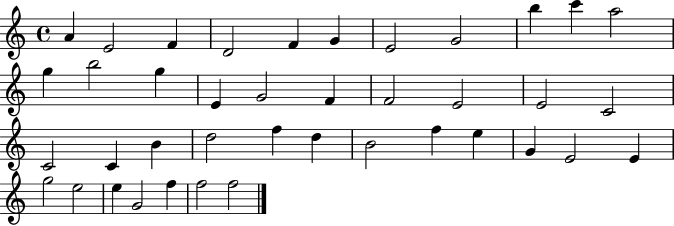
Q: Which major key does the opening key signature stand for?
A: C major